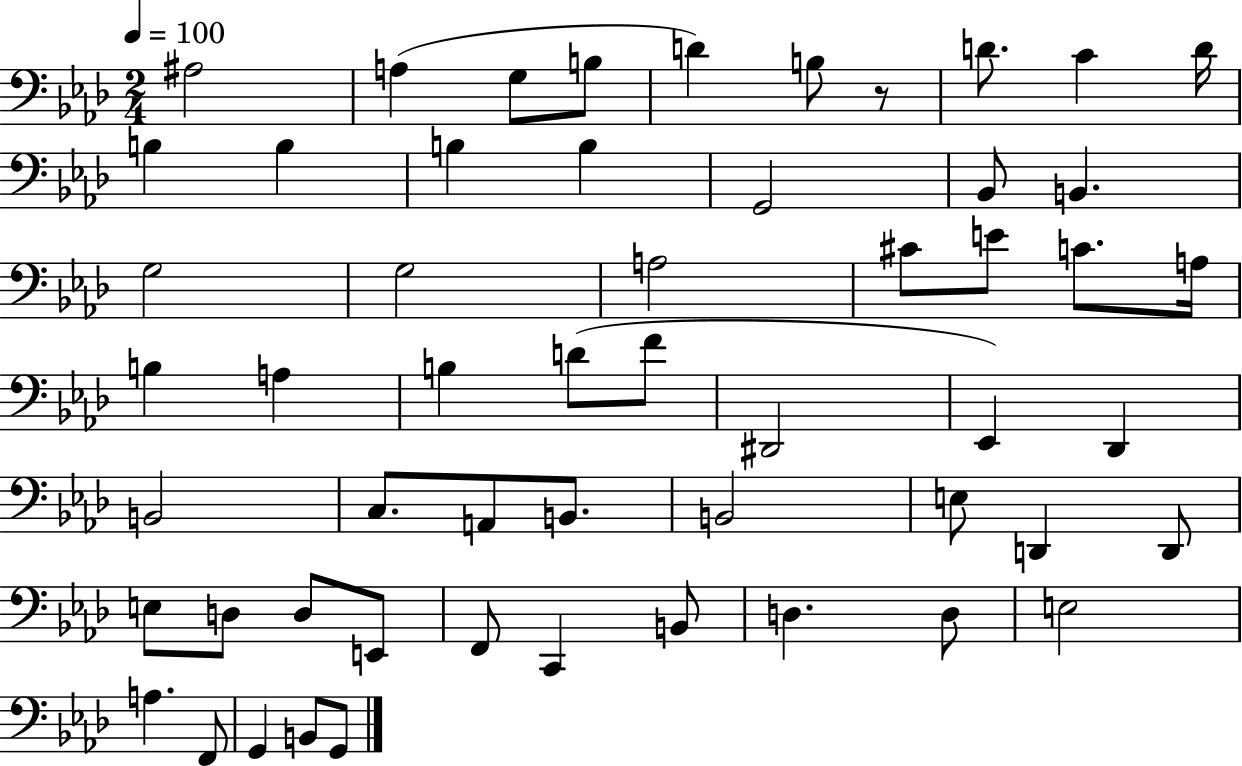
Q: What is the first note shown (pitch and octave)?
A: A#3